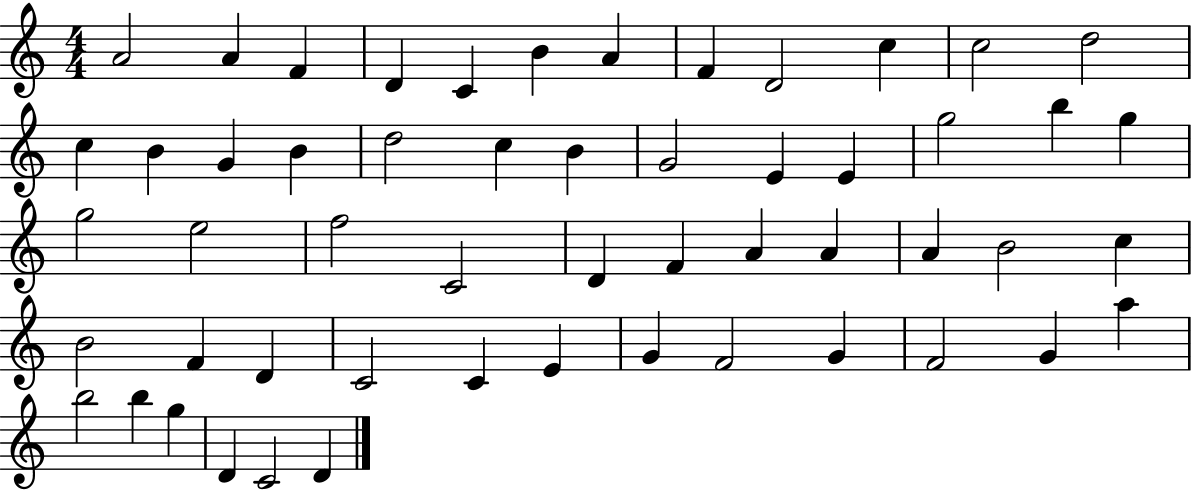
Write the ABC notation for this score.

X:1
T:
M:4/4
L:1/8
K:C
A4 A2 F2 | D2 C2 B2 A2 | F2 D4 c2 | c4 d4 |
c2 B2 G2 B2 | d4 c2 B2 | G4 E2 E2 | g4 b2 g2 |
g4 e4 | f4 C4 | D2 F2 A2 A2 | A2 B4 c2 |
B4 F2 D2 | C4 C2 E2 | G2 F4 G2 | F4 G2 a2 |
b4 b2 g2 | D2 C4 D2 |]